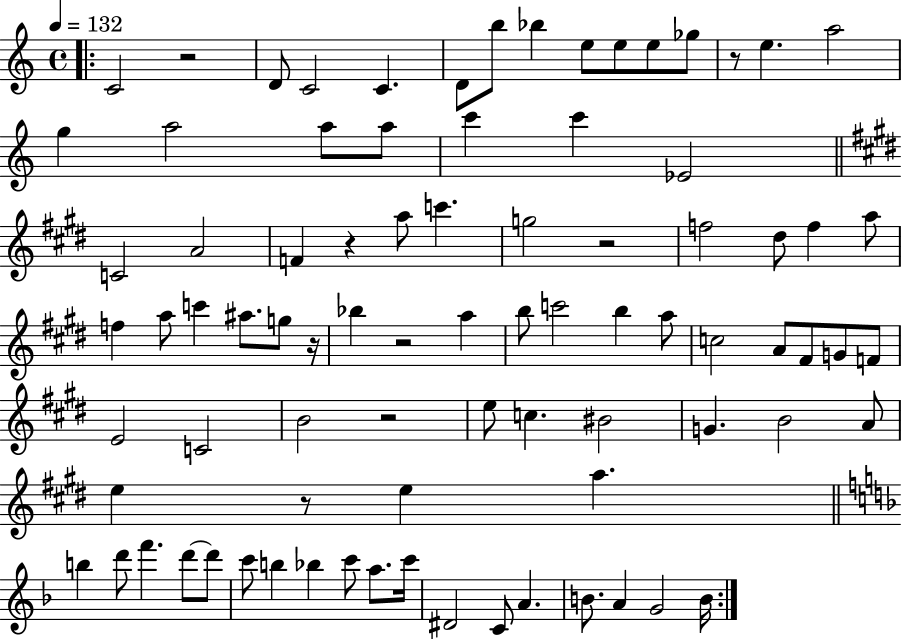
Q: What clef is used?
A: treble